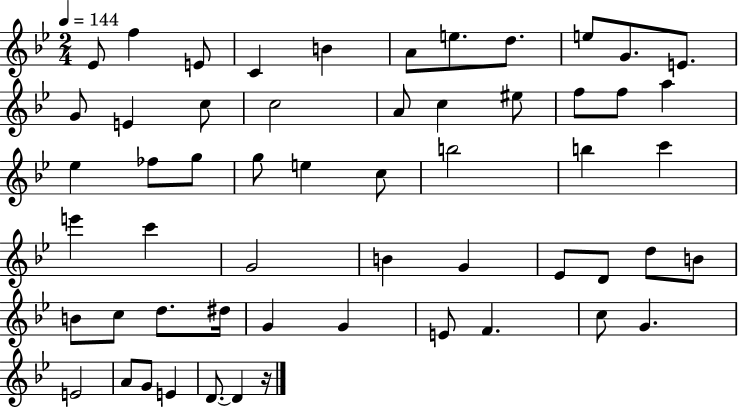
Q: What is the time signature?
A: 2/4